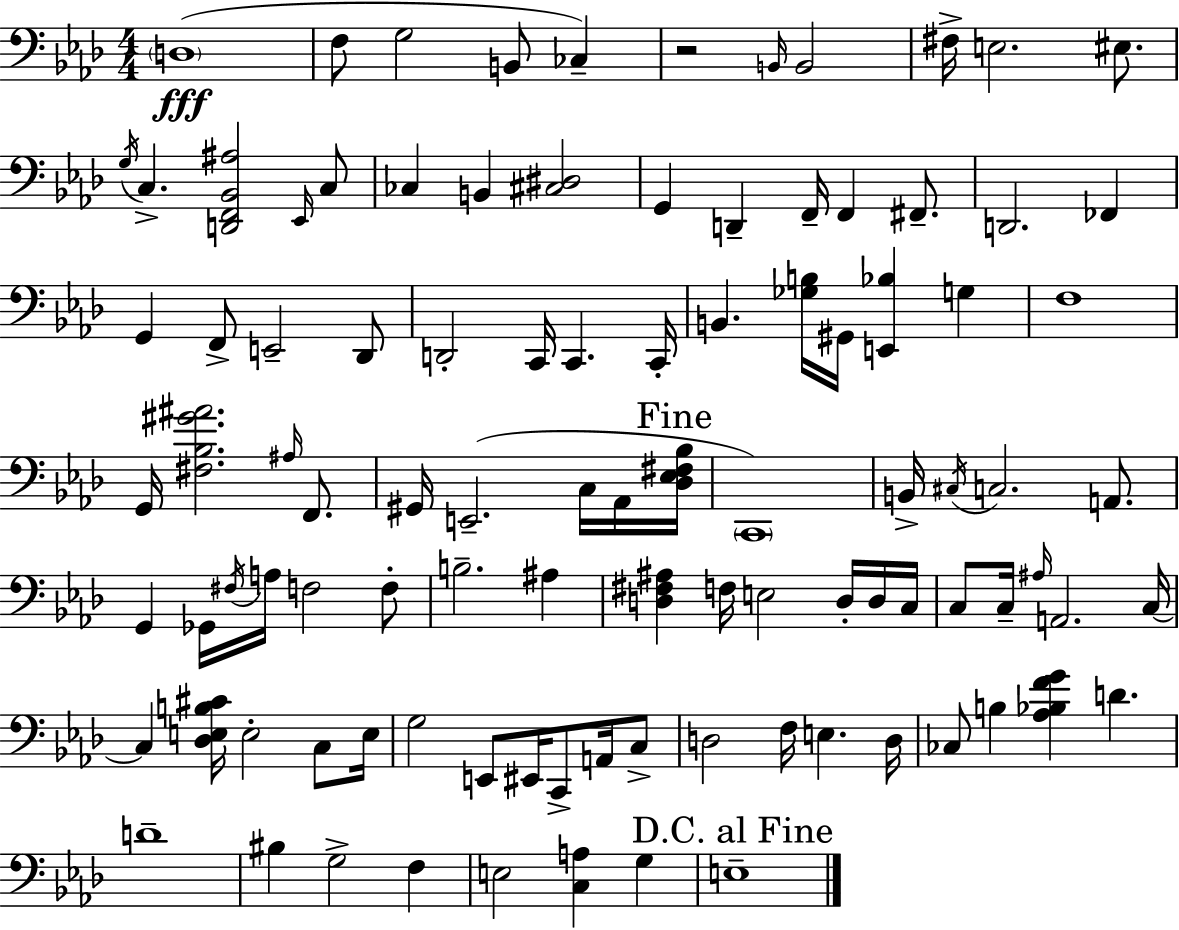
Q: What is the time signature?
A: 4/4